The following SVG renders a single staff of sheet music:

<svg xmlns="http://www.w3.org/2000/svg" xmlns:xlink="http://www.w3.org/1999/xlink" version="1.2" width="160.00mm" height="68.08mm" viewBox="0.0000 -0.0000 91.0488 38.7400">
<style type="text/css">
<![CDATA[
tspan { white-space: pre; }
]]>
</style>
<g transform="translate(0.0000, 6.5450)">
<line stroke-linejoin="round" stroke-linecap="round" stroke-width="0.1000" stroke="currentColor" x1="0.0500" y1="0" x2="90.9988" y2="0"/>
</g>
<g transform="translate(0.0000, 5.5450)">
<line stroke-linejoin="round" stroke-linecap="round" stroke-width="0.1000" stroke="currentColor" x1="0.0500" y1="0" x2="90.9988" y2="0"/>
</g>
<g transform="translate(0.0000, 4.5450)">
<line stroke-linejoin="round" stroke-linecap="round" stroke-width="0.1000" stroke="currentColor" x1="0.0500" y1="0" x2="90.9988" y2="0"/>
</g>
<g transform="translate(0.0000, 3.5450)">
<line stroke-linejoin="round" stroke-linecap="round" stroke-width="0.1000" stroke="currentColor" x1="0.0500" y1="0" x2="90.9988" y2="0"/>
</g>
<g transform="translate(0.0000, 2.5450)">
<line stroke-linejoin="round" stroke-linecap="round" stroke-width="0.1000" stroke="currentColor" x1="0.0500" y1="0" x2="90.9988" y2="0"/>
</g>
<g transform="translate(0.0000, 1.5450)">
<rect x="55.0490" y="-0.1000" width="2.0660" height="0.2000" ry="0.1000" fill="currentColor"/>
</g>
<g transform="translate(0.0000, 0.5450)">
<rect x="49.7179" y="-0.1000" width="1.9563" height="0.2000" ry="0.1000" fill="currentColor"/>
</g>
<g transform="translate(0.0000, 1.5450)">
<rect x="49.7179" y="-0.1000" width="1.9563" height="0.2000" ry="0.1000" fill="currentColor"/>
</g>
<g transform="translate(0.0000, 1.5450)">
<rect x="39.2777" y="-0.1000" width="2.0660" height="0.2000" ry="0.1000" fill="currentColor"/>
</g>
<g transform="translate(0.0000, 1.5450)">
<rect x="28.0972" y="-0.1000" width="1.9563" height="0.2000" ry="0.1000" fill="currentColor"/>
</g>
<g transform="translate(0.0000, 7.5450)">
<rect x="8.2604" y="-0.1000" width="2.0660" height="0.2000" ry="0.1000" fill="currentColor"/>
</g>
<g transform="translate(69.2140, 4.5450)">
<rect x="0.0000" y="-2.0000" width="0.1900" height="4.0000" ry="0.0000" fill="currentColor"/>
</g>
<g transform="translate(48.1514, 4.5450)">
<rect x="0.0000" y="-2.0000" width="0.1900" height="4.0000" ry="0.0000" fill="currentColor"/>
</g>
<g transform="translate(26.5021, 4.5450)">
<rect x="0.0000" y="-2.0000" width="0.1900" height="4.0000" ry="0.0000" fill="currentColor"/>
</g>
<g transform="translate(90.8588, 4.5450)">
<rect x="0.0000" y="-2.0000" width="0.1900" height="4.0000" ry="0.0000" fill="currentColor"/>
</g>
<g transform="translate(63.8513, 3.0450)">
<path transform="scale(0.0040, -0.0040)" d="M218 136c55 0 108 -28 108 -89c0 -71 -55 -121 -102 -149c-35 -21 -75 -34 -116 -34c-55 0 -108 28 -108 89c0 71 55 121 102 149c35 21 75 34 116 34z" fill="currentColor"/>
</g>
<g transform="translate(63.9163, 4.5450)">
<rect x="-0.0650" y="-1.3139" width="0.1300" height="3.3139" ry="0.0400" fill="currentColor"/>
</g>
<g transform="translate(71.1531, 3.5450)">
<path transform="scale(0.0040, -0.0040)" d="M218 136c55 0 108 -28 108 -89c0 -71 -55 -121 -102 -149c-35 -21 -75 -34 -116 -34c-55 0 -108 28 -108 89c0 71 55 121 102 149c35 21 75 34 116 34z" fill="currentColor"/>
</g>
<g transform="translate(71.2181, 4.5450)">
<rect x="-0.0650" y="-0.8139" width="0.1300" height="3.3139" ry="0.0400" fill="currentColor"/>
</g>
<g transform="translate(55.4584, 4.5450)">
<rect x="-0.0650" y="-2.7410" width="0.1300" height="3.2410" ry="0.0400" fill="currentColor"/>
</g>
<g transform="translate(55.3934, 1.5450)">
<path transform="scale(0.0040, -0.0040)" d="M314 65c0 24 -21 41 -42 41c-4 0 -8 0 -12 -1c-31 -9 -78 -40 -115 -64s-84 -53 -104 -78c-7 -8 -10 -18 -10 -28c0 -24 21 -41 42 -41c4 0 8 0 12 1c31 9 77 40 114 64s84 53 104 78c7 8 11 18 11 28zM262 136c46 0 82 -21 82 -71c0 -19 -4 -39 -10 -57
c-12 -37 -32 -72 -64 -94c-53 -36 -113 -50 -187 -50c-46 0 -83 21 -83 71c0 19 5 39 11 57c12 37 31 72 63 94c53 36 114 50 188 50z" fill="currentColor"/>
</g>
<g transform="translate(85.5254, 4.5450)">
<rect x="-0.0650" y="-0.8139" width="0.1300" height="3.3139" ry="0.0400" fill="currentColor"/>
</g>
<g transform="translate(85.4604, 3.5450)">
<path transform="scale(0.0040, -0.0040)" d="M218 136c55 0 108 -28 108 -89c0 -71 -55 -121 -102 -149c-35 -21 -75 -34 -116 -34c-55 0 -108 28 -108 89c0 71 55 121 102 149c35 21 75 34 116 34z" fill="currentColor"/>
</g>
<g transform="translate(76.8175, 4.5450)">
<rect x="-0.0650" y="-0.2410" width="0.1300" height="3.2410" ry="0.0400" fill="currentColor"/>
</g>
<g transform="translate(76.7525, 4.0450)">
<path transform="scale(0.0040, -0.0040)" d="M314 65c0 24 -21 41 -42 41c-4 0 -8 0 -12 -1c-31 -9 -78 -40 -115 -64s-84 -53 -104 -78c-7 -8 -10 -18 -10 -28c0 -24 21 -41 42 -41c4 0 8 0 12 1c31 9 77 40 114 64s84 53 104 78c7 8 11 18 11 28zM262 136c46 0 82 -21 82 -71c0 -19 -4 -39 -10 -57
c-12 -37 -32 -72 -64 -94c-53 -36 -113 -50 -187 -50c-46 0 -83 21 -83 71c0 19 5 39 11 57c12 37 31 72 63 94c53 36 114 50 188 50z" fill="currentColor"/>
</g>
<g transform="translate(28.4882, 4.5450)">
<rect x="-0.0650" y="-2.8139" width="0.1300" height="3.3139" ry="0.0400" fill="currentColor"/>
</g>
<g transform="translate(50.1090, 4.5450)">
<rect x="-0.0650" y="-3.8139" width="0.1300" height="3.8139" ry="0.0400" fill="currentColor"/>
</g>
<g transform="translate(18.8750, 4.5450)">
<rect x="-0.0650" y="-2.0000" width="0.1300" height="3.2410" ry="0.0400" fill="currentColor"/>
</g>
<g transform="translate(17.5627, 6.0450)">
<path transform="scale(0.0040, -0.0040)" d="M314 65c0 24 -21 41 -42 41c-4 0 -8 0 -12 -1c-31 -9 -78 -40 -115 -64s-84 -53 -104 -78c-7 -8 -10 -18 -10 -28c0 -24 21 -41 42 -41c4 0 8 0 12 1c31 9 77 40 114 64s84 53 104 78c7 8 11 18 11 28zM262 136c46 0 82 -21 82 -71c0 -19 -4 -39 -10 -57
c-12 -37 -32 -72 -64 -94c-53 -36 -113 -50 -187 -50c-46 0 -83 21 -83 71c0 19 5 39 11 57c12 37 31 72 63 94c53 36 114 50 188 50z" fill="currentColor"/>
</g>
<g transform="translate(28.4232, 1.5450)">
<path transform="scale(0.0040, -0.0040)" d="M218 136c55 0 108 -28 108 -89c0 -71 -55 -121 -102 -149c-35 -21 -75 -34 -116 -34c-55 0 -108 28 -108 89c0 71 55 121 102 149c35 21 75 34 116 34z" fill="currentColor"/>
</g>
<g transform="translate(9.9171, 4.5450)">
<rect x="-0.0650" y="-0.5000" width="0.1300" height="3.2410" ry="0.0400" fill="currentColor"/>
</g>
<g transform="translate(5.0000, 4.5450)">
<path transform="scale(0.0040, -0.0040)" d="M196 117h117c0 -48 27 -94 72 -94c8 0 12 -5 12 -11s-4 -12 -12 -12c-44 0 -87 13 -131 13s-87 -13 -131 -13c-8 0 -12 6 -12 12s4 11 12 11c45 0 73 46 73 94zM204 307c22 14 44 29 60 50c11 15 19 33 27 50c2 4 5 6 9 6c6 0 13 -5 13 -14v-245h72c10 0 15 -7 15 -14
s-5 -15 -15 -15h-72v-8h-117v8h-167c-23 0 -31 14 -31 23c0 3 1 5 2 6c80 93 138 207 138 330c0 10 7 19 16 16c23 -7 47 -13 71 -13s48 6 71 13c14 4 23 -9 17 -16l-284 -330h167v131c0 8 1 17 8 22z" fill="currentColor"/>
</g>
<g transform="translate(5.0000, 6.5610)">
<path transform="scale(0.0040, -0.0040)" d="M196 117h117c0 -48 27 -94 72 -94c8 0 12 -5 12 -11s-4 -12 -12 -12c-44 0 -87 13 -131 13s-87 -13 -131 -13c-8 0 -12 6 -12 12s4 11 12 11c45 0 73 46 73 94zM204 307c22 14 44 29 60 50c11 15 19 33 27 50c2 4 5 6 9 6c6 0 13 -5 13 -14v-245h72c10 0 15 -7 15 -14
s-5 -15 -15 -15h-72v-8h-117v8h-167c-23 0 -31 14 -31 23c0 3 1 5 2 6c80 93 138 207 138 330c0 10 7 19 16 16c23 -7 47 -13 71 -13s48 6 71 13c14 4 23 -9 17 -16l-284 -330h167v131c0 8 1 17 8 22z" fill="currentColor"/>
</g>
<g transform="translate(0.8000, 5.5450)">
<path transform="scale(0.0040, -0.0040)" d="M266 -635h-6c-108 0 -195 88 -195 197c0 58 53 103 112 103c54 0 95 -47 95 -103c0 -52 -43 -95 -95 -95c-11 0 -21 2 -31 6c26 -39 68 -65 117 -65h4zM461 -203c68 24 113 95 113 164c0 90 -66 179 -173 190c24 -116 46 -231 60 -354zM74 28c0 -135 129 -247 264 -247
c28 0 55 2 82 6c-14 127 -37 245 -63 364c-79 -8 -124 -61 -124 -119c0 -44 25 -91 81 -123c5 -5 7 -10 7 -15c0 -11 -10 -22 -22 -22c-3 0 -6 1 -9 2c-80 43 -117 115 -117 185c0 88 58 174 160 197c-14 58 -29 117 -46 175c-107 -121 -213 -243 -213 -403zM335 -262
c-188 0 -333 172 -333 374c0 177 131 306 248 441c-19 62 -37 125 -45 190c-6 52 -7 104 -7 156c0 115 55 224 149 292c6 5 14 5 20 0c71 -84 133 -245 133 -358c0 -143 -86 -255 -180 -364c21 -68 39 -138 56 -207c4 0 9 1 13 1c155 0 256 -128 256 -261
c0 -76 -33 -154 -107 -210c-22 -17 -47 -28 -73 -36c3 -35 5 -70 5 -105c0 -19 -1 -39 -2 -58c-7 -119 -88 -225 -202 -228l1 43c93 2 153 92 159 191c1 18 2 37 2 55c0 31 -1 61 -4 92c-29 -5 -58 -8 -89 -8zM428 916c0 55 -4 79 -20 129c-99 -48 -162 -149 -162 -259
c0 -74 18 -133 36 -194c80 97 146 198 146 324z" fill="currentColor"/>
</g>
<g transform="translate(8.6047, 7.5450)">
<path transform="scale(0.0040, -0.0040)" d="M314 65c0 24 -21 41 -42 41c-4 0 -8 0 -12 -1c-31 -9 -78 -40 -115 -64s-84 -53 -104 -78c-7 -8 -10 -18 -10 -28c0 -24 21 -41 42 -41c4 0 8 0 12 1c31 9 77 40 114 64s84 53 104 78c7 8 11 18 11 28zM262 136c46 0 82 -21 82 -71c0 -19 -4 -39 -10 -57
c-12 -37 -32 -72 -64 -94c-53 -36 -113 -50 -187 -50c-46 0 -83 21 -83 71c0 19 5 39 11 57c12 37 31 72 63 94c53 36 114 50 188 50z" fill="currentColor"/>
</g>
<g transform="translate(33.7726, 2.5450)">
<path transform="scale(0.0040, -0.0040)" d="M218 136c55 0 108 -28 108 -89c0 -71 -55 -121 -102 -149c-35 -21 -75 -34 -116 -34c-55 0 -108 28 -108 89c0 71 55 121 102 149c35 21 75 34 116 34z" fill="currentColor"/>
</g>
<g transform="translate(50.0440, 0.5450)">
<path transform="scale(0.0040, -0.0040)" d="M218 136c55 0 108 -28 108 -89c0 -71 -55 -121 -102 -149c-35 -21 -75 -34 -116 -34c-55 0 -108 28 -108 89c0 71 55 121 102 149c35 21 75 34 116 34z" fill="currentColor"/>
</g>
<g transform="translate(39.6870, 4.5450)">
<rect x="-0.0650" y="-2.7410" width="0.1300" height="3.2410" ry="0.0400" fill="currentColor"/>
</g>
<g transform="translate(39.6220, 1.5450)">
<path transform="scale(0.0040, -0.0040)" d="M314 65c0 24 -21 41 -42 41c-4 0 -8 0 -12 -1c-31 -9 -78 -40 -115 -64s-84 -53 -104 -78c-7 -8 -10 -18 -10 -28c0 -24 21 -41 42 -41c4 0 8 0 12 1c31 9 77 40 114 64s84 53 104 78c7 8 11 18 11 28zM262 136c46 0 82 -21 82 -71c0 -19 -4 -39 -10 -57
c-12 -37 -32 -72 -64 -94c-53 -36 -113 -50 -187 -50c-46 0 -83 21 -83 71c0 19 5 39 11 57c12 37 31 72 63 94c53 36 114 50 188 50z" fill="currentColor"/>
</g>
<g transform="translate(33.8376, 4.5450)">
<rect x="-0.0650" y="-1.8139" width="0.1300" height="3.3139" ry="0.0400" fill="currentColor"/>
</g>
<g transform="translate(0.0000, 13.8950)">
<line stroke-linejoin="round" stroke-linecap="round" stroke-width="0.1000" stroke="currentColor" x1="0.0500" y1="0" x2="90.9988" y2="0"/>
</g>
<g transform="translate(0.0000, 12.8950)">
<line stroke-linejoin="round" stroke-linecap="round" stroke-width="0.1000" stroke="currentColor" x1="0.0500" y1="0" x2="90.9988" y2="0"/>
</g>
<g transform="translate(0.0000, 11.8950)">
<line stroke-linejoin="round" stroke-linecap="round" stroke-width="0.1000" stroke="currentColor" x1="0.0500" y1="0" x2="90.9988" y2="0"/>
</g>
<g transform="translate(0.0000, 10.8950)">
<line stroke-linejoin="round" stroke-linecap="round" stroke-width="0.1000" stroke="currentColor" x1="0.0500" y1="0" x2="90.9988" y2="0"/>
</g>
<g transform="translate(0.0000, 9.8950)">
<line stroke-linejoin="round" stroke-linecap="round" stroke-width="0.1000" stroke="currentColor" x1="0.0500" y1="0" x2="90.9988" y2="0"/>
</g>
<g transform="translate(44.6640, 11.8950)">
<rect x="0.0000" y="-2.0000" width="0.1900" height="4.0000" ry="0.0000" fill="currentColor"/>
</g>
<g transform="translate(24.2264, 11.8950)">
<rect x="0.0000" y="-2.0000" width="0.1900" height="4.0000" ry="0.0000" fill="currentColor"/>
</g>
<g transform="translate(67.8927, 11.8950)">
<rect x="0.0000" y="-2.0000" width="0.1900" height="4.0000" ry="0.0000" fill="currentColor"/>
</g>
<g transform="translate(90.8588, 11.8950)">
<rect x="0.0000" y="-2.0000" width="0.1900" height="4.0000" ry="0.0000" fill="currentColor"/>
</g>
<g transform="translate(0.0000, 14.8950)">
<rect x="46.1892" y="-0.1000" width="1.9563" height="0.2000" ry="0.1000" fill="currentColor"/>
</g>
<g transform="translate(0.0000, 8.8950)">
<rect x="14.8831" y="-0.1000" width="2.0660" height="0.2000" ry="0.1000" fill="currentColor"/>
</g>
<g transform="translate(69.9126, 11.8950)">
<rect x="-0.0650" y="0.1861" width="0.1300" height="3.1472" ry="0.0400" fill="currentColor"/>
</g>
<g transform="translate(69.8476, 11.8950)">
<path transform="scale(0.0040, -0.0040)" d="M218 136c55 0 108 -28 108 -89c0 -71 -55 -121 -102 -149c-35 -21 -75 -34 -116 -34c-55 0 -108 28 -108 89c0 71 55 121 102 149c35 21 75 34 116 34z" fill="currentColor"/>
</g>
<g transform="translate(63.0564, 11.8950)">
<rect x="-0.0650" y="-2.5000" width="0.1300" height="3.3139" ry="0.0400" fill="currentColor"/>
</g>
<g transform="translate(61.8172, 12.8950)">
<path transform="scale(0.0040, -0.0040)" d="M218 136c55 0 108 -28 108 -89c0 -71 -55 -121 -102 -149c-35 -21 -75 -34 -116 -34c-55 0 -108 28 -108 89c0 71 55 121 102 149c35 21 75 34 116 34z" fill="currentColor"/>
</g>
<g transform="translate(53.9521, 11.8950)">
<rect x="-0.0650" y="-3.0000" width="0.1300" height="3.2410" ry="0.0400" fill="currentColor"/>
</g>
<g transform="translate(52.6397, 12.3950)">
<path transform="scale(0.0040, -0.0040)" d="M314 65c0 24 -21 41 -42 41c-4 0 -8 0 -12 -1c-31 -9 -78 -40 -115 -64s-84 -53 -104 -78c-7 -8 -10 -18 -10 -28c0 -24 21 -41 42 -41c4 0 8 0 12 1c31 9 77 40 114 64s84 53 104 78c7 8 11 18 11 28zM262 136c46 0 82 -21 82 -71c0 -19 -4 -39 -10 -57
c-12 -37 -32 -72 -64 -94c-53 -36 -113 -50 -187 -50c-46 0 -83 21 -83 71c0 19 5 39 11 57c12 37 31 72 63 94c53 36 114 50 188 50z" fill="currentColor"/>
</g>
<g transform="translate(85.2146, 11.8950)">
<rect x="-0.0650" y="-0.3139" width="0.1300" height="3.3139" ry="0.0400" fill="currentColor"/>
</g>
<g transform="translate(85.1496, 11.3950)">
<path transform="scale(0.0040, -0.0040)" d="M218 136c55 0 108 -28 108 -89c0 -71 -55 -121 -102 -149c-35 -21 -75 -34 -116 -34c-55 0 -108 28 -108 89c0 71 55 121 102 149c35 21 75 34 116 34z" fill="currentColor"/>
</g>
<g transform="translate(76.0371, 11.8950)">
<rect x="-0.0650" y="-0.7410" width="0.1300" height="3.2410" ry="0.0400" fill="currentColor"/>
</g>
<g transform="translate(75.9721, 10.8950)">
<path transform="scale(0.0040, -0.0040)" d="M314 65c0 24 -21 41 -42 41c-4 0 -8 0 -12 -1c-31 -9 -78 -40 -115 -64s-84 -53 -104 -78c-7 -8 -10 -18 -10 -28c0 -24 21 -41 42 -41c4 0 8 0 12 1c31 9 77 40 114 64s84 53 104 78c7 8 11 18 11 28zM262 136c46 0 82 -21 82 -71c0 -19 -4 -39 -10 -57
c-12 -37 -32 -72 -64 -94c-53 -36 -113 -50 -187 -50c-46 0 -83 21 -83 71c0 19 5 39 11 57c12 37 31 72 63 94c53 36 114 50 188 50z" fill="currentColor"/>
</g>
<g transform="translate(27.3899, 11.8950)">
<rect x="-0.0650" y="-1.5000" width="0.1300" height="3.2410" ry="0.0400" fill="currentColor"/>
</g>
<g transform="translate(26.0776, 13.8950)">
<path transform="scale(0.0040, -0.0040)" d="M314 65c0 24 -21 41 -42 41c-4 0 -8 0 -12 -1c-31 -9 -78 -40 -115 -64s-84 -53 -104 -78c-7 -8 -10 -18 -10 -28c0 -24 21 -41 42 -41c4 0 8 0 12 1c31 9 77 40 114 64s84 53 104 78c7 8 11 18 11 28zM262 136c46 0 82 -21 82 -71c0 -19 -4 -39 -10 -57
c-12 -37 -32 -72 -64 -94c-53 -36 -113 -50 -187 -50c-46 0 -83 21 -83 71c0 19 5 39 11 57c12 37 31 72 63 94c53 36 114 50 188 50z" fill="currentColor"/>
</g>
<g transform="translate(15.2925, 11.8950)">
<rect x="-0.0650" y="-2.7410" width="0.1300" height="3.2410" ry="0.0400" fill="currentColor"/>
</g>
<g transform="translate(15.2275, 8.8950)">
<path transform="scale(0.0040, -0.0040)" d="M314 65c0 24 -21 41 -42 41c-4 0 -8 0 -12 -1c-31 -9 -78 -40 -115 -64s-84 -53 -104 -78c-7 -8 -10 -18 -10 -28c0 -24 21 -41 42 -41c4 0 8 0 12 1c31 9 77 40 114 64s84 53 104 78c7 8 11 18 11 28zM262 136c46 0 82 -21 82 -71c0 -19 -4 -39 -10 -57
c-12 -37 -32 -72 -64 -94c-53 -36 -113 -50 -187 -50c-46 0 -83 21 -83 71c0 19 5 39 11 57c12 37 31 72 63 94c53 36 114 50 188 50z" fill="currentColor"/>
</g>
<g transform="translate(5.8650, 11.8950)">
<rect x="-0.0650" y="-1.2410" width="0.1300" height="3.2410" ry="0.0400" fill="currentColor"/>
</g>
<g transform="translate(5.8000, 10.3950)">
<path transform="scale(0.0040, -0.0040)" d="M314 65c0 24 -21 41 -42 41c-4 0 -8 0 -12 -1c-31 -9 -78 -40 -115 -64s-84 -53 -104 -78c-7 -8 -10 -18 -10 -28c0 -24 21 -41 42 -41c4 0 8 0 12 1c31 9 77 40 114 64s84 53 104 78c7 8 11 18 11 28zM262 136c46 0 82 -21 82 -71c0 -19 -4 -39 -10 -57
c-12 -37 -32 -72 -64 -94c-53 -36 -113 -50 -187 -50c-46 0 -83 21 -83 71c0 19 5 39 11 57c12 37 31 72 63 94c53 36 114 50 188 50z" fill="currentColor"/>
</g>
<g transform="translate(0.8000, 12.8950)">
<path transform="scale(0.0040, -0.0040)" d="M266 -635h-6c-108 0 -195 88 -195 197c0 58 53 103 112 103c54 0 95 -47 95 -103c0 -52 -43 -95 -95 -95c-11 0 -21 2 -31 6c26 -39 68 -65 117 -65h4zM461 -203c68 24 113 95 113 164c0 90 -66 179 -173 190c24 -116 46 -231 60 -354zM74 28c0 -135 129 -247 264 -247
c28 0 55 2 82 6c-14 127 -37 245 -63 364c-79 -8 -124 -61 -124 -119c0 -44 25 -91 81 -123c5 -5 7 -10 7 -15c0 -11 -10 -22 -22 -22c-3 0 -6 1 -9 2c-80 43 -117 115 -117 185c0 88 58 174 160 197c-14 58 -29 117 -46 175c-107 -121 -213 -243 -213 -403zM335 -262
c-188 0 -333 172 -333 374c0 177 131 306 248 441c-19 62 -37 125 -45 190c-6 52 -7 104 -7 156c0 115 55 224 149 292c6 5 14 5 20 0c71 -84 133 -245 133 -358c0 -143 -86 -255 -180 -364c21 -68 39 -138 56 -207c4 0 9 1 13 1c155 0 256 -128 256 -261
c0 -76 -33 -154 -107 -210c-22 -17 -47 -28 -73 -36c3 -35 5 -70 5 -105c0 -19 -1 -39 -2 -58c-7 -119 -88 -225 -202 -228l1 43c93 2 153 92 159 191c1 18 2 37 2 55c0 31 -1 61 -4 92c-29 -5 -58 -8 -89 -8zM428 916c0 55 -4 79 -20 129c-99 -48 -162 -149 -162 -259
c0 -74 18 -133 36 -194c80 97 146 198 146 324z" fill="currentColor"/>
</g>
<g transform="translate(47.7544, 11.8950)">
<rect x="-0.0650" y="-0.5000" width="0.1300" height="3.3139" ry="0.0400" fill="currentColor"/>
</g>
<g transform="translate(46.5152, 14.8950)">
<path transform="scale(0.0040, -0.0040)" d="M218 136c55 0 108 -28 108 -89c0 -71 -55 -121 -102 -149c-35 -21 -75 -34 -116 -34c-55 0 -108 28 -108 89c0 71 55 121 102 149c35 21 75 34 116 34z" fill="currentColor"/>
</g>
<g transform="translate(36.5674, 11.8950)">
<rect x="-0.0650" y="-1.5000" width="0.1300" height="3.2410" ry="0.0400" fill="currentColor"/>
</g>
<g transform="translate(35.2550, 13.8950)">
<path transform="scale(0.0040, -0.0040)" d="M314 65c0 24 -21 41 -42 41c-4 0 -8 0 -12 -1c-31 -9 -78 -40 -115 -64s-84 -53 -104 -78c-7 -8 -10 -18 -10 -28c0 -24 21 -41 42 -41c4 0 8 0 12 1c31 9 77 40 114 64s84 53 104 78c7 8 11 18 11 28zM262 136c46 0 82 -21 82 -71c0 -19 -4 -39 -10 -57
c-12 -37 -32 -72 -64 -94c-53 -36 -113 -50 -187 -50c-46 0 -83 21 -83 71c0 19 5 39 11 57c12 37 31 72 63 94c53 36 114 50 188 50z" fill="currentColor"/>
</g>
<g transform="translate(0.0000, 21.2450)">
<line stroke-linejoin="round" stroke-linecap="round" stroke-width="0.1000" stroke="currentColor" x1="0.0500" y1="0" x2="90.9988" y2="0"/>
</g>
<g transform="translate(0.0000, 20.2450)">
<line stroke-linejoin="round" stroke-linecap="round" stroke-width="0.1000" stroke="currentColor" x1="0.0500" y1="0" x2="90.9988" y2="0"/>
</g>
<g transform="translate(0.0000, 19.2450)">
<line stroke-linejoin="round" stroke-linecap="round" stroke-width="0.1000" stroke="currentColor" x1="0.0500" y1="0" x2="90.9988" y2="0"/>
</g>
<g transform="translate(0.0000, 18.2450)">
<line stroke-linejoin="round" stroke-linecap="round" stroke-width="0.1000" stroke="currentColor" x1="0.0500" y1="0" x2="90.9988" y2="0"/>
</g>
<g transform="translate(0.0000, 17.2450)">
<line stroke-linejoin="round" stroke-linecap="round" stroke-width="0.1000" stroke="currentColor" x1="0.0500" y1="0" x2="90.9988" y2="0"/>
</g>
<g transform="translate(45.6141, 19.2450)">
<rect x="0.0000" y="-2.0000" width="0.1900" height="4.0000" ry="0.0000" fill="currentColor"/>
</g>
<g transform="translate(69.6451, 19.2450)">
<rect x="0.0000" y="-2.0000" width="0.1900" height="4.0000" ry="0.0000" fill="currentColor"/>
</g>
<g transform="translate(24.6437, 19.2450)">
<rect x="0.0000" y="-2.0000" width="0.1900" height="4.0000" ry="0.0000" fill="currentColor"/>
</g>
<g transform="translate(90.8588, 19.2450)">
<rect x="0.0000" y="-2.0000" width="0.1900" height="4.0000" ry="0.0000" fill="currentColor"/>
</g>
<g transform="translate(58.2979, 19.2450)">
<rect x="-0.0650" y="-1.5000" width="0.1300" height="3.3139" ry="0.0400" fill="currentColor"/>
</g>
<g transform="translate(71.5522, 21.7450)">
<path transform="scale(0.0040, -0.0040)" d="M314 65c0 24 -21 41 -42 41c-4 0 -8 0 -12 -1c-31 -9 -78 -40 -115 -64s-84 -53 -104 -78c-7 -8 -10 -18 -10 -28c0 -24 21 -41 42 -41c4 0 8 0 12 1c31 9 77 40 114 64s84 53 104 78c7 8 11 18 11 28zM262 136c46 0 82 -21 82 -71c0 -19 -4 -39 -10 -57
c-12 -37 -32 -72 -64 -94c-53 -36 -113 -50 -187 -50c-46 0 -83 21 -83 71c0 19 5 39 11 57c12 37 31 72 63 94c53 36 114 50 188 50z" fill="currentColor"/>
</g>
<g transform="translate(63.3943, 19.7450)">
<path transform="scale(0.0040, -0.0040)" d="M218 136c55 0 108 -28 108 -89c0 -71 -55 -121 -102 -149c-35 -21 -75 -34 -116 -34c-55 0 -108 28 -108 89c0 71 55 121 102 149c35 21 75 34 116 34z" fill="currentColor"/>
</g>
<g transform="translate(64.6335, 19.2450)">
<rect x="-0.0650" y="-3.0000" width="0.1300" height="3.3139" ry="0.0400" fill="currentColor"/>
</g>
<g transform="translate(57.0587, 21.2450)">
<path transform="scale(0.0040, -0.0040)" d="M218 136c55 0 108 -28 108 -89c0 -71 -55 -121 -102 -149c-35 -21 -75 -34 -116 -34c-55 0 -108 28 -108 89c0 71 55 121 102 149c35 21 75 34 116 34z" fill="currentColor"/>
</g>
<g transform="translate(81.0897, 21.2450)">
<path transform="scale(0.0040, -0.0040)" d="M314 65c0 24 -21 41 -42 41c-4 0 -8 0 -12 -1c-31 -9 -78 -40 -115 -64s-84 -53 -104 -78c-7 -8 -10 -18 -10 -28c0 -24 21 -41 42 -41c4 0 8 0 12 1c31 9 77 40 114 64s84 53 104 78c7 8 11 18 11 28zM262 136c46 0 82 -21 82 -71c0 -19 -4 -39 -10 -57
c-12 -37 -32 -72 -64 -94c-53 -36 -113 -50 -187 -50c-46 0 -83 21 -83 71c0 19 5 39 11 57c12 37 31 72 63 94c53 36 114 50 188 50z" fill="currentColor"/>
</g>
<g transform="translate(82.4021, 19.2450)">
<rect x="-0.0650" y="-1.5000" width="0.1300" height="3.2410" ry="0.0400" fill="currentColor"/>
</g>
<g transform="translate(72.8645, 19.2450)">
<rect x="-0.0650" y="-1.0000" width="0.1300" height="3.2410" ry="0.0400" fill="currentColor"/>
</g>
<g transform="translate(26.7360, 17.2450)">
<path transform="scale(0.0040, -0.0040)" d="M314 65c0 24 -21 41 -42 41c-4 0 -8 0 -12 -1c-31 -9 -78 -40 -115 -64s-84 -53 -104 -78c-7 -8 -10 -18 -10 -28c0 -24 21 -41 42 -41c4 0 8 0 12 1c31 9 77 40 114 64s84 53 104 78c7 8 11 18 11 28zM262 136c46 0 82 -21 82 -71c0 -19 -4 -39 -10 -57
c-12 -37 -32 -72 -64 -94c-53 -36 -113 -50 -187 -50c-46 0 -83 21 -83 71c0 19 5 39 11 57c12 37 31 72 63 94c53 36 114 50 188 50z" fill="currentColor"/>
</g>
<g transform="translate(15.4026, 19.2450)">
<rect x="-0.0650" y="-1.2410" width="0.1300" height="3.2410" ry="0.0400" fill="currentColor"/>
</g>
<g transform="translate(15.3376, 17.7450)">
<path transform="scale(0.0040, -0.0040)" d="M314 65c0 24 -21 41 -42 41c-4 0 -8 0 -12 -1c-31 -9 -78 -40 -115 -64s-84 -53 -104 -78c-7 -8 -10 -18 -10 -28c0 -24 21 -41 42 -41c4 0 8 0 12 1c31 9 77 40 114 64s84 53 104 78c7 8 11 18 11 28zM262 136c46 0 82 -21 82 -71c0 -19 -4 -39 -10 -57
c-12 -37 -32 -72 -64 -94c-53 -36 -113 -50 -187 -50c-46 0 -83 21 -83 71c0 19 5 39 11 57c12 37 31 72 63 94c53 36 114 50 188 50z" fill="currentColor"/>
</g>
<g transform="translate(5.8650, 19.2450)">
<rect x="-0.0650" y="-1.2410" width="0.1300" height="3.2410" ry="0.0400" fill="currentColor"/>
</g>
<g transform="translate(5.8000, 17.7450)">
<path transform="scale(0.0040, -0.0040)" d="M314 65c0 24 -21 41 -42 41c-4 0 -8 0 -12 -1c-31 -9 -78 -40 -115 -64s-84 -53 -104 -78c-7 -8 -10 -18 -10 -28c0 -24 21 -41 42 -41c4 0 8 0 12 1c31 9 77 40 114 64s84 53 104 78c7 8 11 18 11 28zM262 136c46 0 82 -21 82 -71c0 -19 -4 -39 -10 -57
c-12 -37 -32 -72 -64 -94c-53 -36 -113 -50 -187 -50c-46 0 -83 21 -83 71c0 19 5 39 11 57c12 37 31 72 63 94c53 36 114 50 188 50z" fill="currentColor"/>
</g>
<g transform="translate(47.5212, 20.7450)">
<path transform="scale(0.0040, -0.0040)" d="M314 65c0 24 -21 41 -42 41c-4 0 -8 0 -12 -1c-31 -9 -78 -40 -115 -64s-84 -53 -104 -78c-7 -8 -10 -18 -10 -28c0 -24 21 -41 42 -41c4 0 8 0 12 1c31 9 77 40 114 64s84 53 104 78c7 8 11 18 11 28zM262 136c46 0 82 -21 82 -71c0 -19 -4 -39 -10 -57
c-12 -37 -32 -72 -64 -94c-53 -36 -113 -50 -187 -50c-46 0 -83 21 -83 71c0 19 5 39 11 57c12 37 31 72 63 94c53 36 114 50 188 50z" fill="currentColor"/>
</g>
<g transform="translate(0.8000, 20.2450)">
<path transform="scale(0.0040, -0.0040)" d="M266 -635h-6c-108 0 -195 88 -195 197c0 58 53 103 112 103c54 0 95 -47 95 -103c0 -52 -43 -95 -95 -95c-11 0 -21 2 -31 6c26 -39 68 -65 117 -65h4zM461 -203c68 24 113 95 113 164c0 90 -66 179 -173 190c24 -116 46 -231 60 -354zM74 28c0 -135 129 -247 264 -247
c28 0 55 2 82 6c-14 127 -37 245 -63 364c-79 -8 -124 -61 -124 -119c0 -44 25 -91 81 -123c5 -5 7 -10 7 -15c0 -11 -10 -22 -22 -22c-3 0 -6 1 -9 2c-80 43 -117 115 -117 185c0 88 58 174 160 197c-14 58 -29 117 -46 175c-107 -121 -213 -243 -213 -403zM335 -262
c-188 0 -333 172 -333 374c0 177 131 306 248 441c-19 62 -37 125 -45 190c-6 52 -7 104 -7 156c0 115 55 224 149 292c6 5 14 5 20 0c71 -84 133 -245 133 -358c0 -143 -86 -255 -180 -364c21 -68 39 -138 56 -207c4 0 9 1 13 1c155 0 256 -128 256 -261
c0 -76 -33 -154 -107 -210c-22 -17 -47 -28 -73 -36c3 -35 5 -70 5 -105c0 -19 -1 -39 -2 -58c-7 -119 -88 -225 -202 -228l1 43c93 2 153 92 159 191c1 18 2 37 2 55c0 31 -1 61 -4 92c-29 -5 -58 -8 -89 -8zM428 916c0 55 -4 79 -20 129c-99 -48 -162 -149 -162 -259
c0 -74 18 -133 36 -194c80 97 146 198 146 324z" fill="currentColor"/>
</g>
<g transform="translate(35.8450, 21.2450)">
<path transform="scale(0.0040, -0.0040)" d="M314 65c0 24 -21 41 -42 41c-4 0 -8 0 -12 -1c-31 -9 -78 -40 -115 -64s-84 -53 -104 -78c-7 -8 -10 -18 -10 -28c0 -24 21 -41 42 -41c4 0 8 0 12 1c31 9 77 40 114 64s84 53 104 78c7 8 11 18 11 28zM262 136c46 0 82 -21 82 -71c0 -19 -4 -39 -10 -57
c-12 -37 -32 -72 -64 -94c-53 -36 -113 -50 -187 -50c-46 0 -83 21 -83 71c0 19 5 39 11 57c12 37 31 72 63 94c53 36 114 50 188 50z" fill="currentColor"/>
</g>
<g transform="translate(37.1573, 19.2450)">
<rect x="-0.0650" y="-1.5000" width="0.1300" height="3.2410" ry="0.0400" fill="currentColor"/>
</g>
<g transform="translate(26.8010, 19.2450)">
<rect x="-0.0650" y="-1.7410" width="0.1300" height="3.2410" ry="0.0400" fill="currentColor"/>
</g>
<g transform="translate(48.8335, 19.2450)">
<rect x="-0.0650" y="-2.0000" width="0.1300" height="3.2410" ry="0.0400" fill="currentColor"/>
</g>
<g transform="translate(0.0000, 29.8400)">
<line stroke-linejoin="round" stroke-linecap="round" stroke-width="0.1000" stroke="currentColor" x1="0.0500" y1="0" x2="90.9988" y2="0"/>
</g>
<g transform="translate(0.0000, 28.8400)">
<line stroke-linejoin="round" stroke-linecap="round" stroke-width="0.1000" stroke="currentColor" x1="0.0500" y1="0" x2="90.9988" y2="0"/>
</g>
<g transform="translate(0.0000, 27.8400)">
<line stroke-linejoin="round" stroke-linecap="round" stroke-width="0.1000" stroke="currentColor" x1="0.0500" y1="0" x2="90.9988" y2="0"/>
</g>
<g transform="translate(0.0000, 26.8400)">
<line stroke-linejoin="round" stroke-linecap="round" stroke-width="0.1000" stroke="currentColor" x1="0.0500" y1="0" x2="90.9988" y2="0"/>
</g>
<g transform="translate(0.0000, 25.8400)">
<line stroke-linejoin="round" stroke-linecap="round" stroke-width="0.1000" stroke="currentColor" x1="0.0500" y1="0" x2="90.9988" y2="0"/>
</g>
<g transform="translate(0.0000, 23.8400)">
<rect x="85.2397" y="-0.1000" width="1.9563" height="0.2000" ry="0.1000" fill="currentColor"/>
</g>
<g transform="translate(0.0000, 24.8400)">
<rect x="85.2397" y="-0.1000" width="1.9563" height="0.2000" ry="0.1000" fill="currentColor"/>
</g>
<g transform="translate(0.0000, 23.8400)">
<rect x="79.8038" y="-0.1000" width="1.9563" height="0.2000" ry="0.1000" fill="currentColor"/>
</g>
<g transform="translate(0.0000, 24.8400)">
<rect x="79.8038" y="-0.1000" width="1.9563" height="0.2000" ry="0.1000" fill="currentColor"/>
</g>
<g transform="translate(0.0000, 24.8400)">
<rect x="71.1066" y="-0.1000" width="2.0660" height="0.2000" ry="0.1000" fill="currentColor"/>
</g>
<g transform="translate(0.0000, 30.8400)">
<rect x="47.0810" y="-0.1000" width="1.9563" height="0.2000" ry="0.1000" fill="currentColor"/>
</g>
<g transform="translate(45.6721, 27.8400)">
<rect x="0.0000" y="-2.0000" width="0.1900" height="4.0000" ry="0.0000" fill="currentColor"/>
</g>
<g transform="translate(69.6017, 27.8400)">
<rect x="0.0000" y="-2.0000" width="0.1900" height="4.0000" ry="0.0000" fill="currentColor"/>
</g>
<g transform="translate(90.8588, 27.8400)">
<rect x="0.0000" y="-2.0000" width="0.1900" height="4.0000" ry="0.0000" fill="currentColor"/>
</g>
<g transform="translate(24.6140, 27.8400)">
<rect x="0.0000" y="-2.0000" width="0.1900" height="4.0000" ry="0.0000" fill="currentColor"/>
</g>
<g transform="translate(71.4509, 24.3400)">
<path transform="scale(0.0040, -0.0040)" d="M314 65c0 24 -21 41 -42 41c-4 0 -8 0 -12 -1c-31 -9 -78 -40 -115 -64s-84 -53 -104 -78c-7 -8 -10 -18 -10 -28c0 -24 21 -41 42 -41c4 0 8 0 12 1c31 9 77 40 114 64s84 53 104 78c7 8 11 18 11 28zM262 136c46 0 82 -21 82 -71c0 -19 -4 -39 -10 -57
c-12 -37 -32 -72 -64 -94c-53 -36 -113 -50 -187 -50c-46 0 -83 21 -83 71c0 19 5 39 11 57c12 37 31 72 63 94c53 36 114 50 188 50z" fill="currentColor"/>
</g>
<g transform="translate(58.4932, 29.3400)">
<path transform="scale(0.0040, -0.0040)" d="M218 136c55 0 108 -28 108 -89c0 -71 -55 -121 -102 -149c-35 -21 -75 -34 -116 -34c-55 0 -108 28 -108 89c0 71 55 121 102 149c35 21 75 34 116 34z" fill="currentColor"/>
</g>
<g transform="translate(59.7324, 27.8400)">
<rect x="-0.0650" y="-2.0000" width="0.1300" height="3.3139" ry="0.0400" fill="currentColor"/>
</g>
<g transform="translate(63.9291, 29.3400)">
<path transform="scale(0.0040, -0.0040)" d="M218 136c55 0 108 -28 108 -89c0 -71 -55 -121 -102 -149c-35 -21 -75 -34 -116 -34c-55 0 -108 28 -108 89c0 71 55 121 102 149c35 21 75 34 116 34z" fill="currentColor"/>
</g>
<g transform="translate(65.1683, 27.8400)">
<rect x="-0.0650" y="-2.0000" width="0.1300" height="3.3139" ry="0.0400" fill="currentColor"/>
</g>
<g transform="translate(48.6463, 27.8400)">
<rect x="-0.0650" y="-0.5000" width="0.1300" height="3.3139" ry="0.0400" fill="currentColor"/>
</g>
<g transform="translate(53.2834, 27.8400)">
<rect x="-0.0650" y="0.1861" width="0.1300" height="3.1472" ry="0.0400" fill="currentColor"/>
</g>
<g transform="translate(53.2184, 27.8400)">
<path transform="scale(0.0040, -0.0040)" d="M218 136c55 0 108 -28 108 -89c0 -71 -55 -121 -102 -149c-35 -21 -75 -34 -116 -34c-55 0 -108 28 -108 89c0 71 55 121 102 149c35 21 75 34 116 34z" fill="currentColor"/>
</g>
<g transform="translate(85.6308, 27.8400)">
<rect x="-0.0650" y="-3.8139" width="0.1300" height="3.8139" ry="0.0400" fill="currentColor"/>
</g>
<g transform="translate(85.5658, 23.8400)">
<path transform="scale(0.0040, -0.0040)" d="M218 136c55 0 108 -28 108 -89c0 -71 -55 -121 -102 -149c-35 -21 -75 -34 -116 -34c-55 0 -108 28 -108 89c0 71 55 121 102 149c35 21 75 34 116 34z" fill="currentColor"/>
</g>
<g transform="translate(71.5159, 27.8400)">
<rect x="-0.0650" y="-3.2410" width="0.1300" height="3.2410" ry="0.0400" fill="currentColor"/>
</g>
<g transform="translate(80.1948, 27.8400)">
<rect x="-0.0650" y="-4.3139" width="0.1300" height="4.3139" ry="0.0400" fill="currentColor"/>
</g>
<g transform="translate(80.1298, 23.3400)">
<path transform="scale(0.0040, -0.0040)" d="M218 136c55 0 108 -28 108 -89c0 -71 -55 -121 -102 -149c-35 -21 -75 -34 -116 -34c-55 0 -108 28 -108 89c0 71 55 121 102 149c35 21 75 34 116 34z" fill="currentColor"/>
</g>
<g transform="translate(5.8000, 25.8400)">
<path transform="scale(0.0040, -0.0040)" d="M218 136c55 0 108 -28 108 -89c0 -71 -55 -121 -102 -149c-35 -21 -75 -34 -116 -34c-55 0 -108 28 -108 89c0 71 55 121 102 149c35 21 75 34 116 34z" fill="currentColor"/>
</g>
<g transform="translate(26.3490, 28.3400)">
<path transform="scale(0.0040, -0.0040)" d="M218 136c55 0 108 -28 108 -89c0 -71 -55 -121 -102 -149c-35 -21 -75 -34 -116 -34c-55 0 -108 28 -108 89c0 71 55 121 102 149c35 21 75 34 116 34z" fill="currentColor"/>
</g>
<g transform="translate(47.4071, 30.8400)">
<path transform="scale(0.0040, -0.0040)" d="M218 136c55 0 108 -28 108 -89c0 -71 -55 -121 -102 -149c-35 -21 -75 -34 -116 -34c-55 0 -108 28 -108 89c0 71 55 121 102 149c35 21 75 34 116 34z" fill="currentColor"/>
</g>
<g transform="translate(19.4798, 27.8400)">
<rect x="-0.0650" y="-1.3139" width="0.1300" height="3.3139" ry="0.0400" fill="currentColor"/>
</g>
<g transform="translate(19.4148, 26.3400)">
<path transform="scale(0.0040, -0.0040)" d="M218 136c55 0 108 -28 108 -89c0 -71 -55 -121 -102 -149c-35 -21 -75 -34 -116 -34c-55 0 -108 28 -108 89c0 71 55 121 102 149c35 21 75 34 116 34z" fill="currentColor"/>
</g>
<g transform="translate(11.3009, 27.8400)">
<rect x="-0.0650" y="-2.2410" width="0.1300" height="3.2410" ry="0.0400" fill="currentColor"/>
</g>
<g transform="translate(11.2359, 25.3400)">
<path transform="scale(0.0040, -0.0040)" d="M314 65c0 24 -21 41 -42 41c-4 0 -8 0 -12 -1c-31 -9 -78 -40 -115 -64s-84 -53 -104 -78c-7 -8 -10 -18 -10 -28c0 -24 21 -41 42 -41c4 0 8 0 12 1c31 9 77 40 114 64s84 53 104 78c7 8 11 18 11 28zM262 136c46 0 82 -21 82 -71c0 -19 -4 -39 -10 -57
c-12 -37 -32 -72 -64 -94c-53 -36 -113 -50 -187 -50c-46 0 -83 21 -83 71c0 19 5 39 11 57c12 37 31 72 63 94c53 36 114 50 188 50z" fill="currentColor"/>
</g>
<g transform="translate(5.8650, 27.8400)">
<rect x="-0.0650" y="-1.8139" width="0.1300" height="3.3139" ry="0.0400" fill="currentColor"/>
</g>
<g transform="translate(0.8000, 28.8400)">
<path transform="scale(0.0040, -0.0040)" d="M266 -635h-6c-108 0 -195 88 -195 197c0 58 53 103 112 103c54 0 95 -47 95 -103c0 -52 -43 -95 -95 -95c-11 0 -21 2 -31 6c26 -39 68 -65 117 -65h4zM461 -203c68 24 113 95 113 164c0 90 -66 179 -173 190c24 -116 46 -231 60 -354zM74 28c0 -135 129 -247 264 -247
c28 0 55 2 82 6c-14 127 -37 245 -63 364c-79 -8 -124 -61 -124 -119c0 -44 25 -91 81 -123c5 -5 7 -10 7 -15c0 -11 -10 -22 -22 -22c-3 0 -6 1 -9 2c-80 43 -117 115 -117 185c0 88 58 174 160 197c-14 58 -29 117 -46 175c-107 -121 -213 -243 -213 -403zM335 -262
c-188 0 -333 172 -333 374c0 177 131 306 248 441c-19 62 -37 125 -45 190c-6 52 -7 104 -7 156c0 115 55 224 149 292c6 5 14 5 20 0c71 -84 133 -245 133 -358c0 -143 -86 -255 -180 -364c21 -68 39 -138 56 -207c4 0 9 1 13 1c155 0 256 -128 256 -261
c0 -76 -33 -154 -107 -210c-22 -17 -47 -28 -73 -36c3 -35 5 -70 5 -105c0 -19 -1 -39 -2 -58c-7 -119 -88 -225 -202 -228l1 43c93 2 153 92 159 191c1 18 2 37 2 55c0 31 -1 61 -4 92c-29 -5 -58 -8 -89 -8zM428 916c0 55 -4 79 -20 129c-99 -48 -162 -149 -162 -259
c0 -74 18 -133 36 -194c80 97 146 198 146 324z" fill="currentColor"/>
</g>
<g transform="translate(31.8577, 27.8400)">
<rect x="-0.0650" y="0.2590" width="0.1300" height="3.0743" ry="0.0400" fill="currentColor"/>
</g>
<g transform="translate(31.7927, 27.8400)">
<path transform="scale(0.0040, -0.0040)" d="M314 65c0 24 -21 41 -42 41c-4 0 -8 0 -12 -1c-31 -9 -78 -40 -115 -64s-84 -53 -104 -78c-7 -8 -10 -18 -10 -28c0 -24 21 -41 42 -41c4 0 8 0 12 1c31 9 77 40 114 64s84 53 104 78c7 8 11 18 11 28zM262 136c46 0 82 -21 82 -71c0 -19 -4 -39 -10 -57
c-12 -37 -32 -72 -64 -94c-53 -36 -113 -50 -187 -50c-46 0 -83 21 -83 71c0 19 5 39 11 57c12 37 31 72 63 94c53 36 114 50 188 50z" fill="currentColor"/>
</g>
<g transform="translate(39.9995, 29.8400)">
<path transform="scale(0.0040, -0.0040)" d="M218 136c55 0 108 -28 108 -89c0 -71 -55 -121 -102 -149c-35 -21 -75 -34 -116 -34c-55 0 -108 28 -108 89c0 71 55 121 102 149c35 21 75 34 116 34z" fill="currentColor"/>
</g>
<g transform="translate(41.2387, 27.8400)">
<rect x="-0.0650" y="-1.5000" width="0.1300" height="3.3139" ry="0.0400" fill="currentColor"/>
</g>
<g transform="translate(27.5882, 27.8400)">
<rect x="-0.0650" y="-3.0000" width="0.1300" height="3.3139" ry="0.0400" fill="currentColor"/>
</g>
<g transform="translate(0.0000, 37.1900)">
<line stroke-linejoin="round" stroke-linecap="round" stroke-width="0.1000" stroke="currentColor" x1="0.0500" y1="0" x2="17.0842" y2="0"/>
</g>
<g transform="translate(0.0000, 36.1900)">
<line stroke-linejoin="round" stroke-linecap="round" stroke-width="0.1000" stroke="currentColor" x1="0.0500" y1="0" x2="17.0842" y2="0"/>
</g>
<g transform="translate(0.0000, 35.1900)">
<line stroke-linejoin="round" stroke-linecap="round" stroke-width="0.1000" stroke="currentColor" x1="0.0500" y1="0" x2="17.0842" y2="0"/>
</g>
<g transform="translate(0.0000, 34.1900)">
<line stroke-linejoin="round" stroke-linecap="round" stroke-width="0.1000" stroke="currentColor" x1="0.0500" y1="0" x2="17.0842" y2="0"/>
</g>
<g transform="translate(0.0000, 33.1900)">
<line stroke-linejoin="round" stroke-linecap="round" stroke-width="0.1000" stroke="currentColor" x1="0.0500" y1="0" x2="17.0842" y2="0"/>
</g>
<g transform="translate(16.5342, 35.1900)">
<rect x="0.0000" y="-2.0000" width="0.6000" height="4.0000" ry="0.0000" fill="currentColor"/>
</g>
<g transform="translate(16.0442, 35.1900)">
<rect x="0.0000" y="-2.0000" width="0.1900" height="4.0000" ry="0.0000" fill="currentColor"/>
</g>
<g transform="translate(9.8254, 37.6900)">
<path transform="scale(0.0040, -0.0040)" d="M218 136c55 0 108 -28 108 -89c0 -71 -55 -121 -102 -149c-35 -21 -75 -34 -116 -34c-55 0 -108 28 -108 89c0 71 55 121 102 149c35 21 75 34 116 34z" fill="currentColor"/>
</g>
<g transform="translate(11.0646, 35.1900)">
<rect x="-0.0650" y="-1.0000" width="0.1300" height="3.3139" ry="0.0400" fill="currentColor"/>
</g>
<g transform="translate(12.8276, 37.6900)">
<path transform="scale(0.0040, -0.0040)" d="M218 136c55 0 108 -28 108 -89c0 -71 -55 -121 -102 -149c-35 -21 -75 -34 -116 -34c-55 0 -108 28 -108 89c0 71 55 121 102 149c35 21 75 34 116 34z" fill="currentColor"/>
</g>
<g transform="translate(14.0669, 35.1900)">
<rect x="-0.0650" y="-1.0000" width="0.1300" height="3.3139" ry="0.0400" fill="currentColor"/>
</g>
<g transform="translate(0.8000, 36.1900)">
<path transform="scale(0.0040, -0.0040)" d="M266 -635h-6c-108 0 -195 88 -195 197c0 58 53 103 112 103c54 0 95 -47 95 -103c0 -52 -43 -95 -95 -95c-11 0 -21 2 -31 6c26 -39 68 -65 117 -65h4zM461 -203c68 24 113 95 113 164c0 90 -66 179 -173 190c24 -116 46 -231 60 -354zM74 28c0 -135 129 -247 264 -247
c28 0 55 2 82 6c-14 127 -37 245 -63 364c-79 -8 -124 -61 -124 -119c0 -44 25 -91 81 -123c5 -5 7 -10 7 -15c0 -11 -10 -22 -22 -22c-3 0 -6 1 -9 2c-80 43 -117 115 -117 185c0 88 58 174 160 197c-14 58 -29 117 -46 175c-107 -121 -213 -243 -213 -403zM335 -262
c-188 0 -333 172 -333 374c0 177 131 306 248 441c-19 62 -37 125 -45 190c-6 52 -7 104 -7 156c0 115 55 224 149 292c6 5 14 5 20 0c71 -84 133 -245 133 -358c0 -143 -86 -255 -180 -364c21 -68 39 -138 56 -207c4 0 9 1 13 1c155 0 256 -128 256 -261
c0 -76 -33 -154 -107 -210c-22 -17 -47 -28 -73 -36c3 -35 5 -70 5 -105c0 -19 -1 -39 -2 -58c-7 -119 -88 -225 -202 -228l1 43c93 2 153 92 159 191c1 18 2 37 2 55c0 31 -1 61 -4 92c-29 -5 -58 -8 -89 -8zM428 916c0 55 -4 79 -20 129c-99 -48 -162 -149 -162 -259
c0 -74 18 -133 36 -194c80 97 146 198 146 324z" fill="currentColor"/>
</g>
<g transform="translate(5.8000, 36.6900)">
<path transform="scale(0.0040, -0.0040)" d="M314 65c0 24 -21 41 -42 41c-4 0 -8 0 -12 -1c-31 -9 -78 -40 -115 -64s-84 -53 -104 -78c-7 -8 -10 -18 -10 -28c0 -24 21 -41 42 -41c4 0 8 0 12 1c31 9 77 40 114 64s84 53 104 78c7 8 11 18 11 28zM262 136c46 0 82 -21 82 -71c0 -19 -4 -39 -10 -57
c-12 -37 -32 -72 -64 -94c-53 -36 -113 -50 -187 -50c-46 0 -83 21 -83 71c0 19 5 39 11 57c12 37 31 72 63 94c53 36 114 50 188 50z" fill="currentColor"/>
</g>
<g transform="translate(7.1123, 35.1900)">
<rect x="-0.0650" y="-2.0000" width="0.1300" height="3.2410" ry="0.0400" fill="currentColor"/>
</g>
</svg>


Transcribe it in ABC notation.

X:1
T:
M:4/4
L:1/8
K:C
C4 F4 | a2 f2 a4 | c'2 a4 e2 | d2 c4 d2 |
e4 a4 | E4 E4 | C2 A4 G2 | B2 d4 c2 |
e4 e4 | f4 E4 | F4 E2 A2 | D4 E4 |
f2 g4 e2 | A2 B4 E2 | C2 B2 F2 F2 | b4 d'2 c'2 |
F4 D2 D2 |]